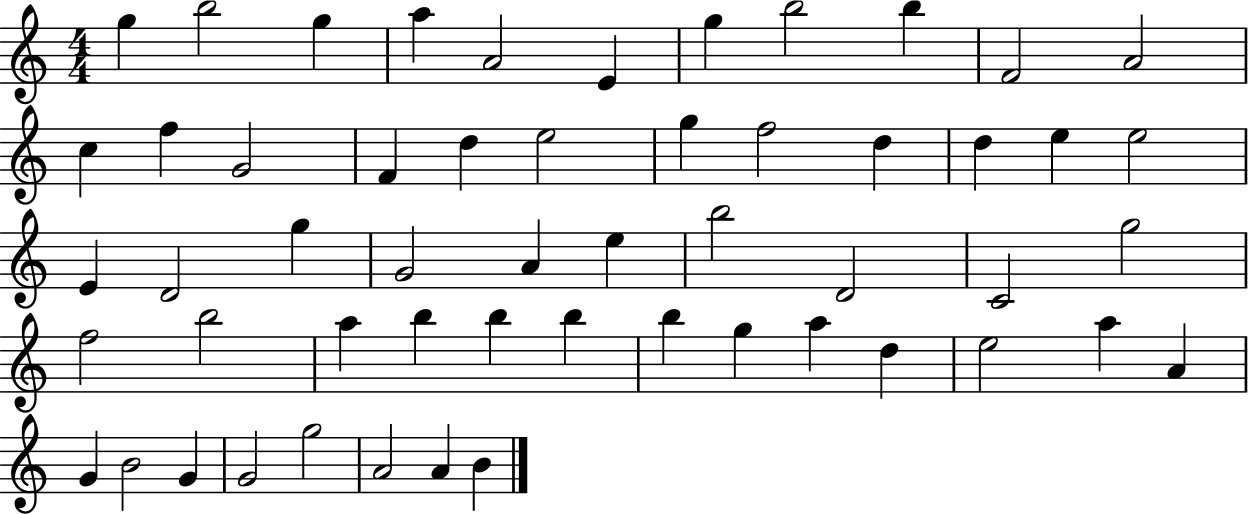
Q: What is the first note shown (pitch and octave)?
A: G5